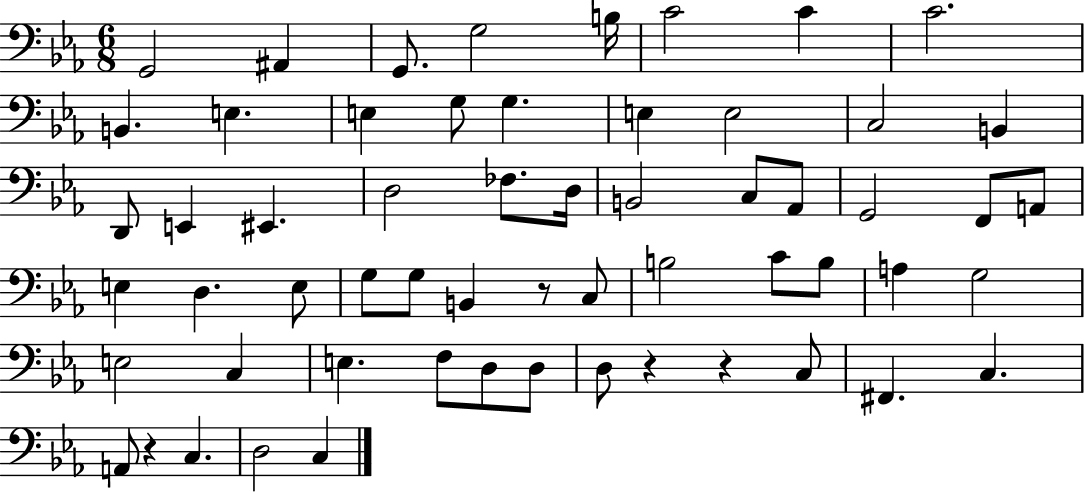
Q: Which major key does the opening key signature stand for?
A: Eb major